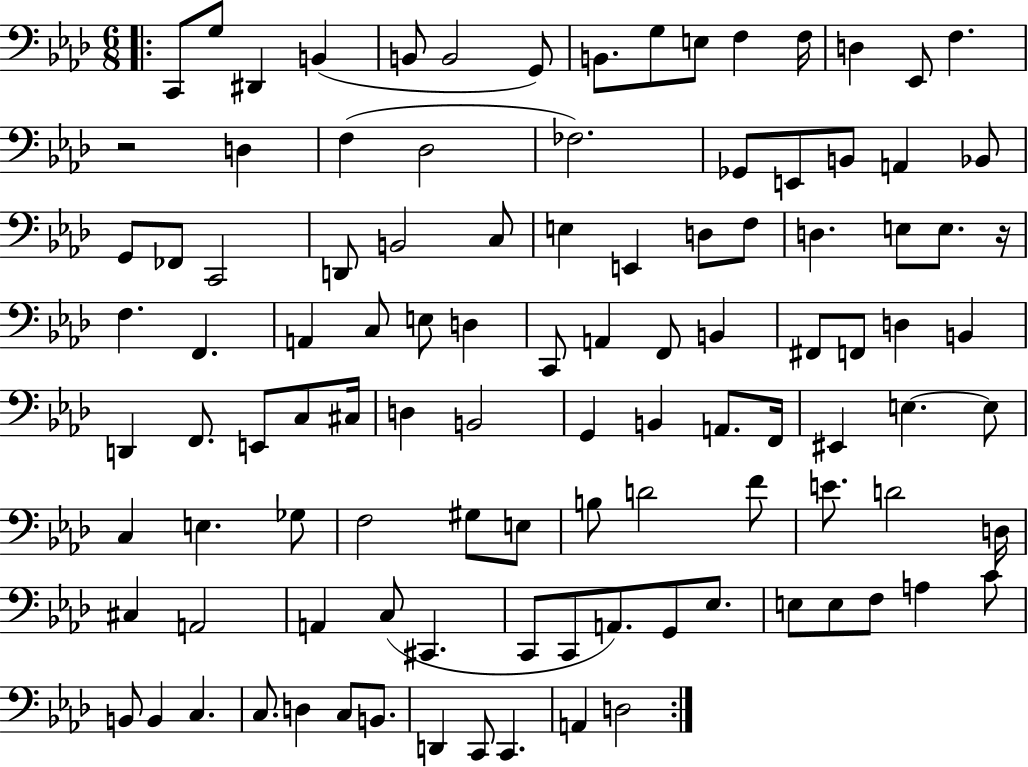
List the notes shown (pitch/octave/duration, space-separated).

C2/e G3/e D#2/q B2/q B2/e B2/h G2/e B2/e. G3/e E3/e F3/q F3/s D3/q Eb2/e F3/q. R/h D3/q F3/q Db3/h Fb3/h. Gb2/e E2/e B2/e A2/q Bb2/e G2/e Fb2/e C2/h D2/e B2/h C3/e E3/q E2/q D3/e F3/e D3/q. E3/e E3/e. R/s F3/q. F2/q. A2/q C3/e E3/e D3/q C2/e A2/q F2/e B2/q F#2/e F2/e D3/q B2/q D2/q F2/e. E2/e C3/e C#3/s D3/q B2/h G2/q B2/q A2/e. F2/s E#2/q E3/q. E3/e C3/q E3/q. Gb3/e F3/h G#3/e E3/e B3/e D4/h F4/e E4/e. D4/h D3/s C#3/q A2/h A2/q C3/e C#2/q. C2/e C2/e A2/e. G2/e Eb3/e. E3/e E3/e F3/e A3/q C4/e B2/e B2/q C3/q. C3/e. D3/q C3/e B2/e. D2/q C2/e C2/q. A2/q D3/h